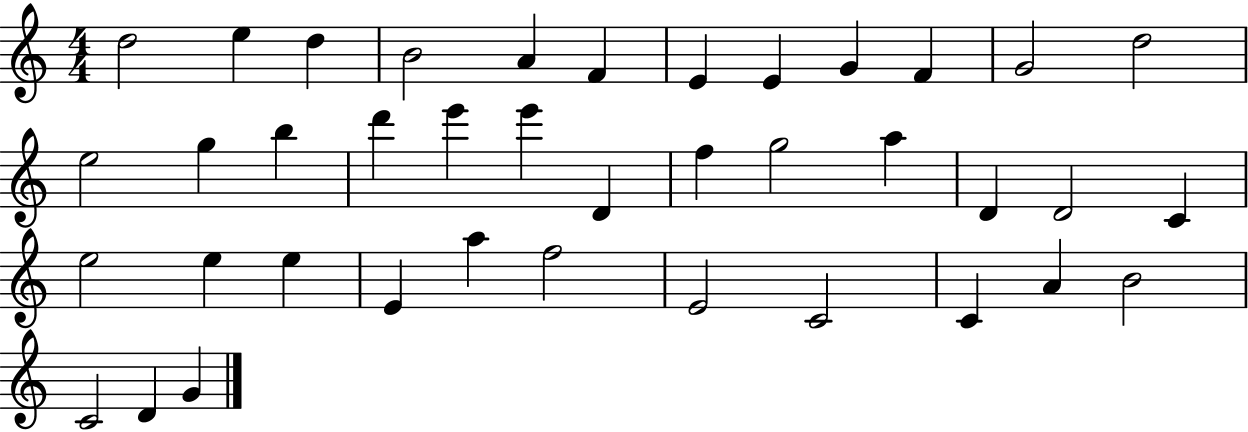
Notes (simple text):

D5/h E5/q D5/q B4/h A4/q F4/q E4/q E4/q G4/q F4/q G4/h D5/h E5/h G5/q B5/q D6/q E6/q E6/q D4/q F5/q G5/h A5/q D4/q D4/h C4/q E5/h E5/q E5/q E4/q A5/q F5/h E4/h C4/h C4/q A4/q B4/h C4/h D4/q G4/q